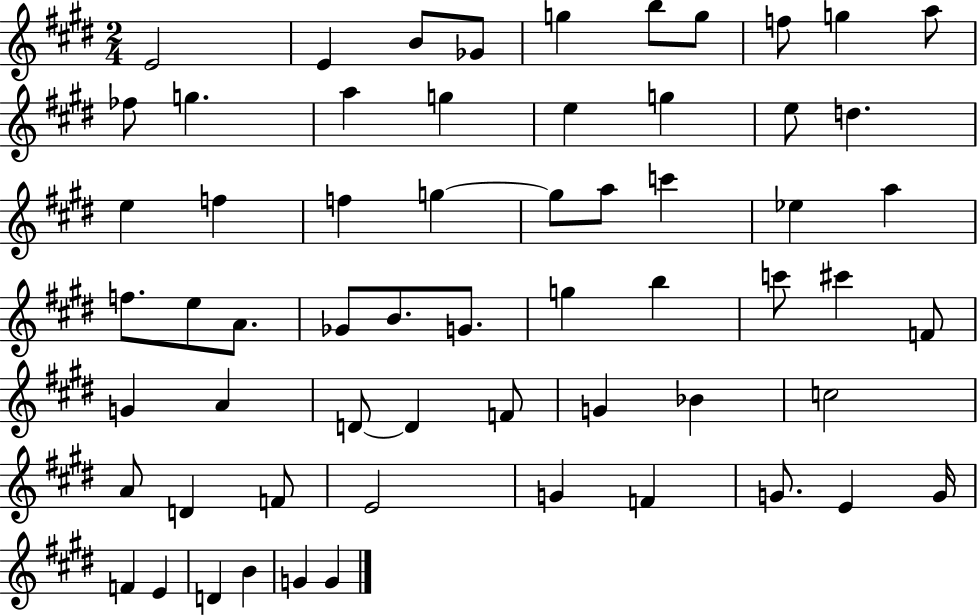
E4/h E4/q B4/e Gb4/e G5/q B5/e G5/e F5/e G5/q A5/e Fb5/e G5/q. A5/q G5/q E5/q G5/q E5/e D5/q. E5/q F5/q F5/q G5/q G5/e A5/e C6/q Eb5/q A5/q F5/e. E5/e A4/e. Gb4/e B4/e. G4/e. G5/q B5/q C6/e C#6/q F4/e G4/q A4/q D4/e D4/q F4/e G4/q Bb4/q C5/h A4/e D4/q F4/e E4/h G4/q F4/q G4/e. E4/q G4/s F4/q E4/q D4/q B4/q G4/q G4/q